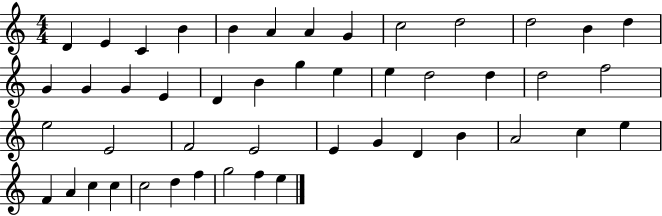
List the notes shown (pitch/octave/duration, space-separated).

D4/q E4/q C4/q B4/q B4/q A4/q A4/q G4/q C5/h D5/h D5/h B4/q D5/q G4/q G4/q G4/q E4/q D4/q B4/q G5/q E5/q E5/q D5/h D5/q D5/h F5/h E5/h E4/h F4/h E4/h E4/q G4/q D4/q B4/q A4/h C5/q E5/q F4/q A4/q C5/q C5/q C5/h D5/q F5/q G5/h F5/q E5/q